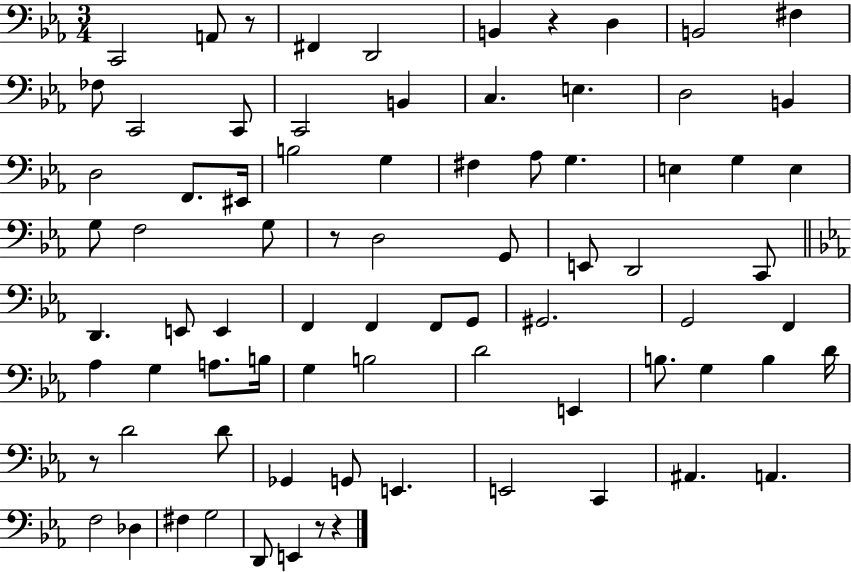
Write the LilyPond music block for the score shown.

{
  \clef bass
  \numericTimeSignature
  \time 3/4
  \key ees \major
  c,2 a,8 r8 | fis,4 d,2 | b,4 r4 d4 | b,2 fis4 | \break fes8 c,2 c,8 | c,2 b,4 | c4. e4. | d2 b,4 | \break d2 f,8. eis,16 | b2 g4 | fis4 aes8 g4. | e4 g4 e4 | \break g8 f2 g8 | r8 d2 g,8 | e,8 d,2 c,8 | \bar "||" \break \key ees \major d,4. e,8 e,4 | f,4 f,4 f,8 g,8 | gis,2. | g,2 f,4 | \break aes4 g4 a8. b16 | g4 b2 | d'2 e,4 | b8. g4 b4 d'16 | \break r8 d'2 d'8 | ges,4 g,8 e,4. | e,2 c,4 | ais,4. a,4. | \break f2 des4 | fis4 g2 | d,8 e,4 r8 r4 | \bar "|."
}